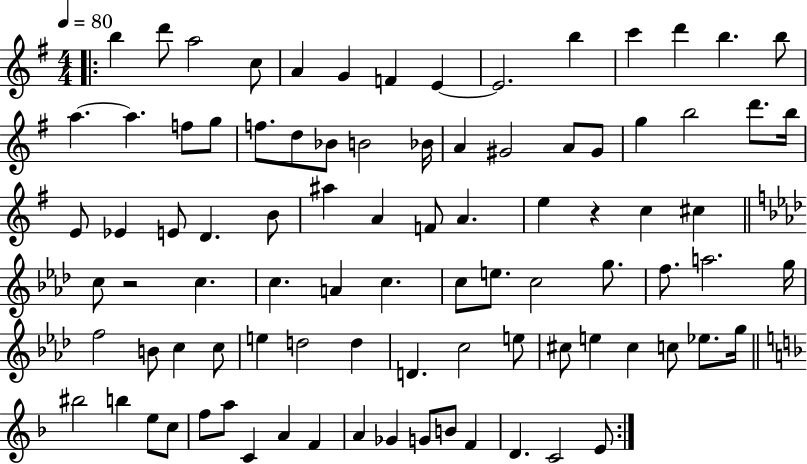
{
  \clef treble
  \numericTimeSignature
  \time 4/4
  \key g \major
  \tempo 4 = 80
  \repeat volta 2 { \bar ".|:" b''4 d'''8 a''2 c''8 | a'4 g'4 f'4 e'4~ | e'2. b''4 | c'''4 d'''4 b''4. b''8 | \break a''4.~ a''4. f''8 g''8 | f''8. d''8 bes'8 b'2 bes'16 | a'4 gis'2 a'8 gis'8 | g''4 b''2 d'''8. b''16 | \break e'8 ees'4 e'8 d'4. b'8 | ais''4 a'4 f'8 a'4. | e''4 r4 c''4 cis''4 | \bar "||" \break \key f \minor c''8 r2 c''4. | c''4. a'4 c''4. | c''8 e''8. c''2 g''8. | f''8. a''2. g''16 | \break f''2 b'8 c''4 c''8 | e''4 d''2 d''4 | d'4. c''2 e''8 | cis''8 e''4 cis''4 c''8 ees''8. g''16 | \break \bar "||" \break \key f \major bis''2 b''4 e''8 c''8 | f''8 a''8 c'4 a'4 f'4 | a'4 ges'4 g'8 b'8 f'4 | d'4. c'2 e'8 | \break }
}